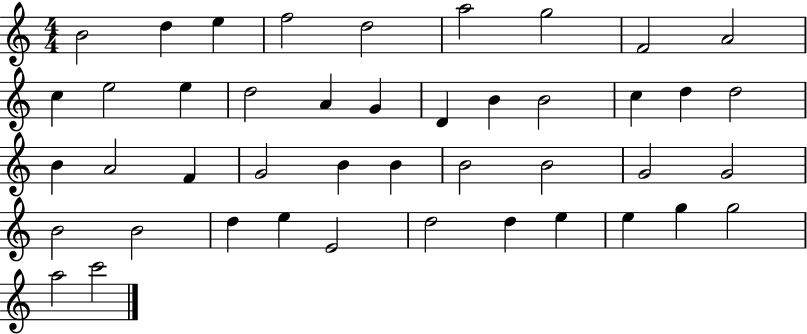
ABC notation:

X:1
T:
M:4/4
L:1/8
K:C
B4 d2 e2 | f4 d4 | a4 g4 | F4 A4 |
c2 e4 e2 | d4 A2 G2 | D2 B2 B4 | c2 d2 d4 |
B2 A4 F2 | G4 B2 B2 | B4 B4 | G4 G4 |
B4 B4 | d2 e2 E4 | d4 d2 e2 | e2 g2 g4 |
a4 c'4 |]